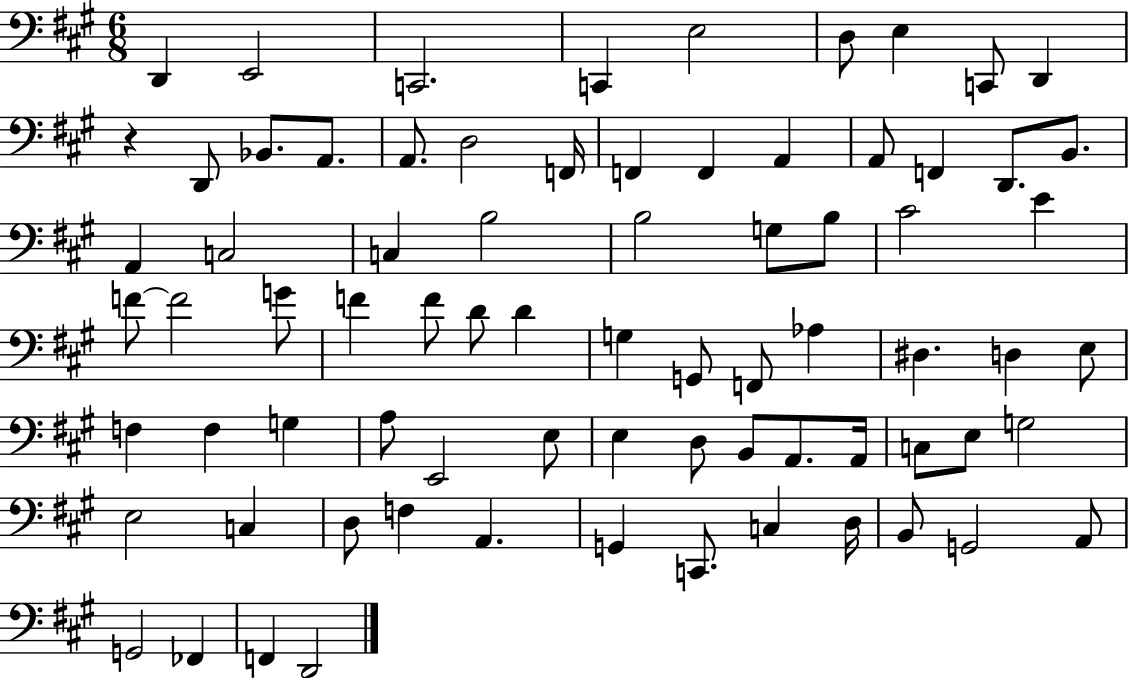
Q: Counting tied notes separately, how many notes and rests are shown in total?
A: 76